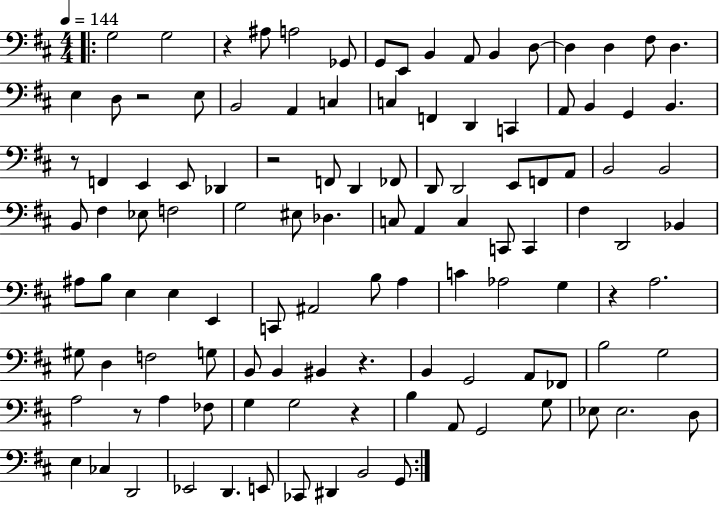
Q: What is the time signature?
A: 4/4